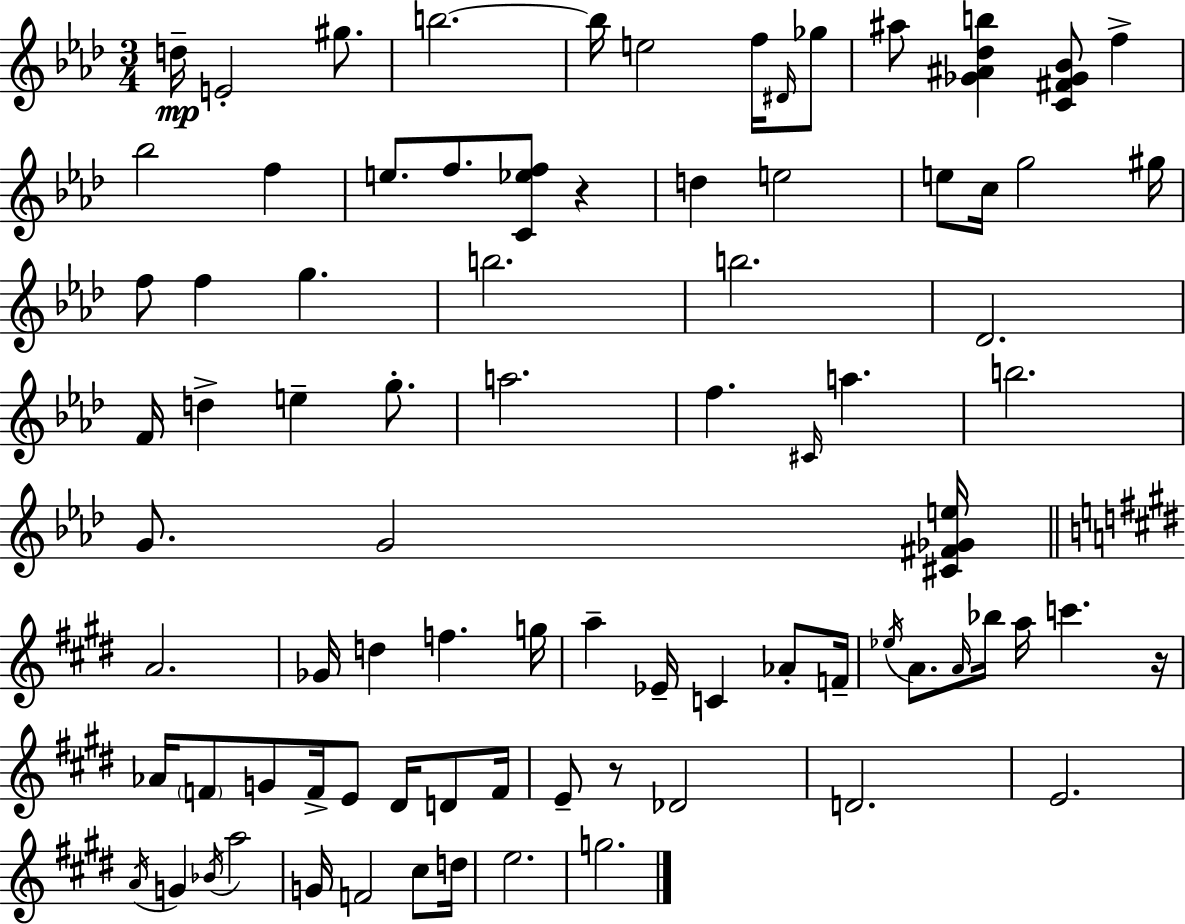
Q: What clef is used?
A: treble